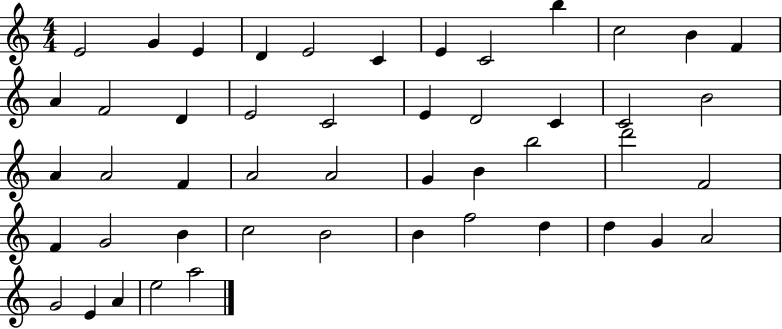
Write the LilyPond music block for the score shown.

{
  \clef treble
  \numericTimeSignature
  \time 4/4
  \key c \major
  e'2 g'4 e'4 | d'4 e'2 c'4 | e'4 c'2 b''4 | c''2 b'4 f'4 | \break a'4 f'2 d'4 | e'2 c'2 | e'4 d'2 c'4 | c'2 b'2 | \break a'4 a'2 f'4 | a'2 a'2 | g'4 b'4 b''2 | d'''2 f'2 | \break f'4 g'2 b'4 | c''2 b'2 | b'4 f''2 d''4 | d''4 g'4 a'2 | \break g'2 e'4 a'4 | e''2 a''2 | \bar "|."
}